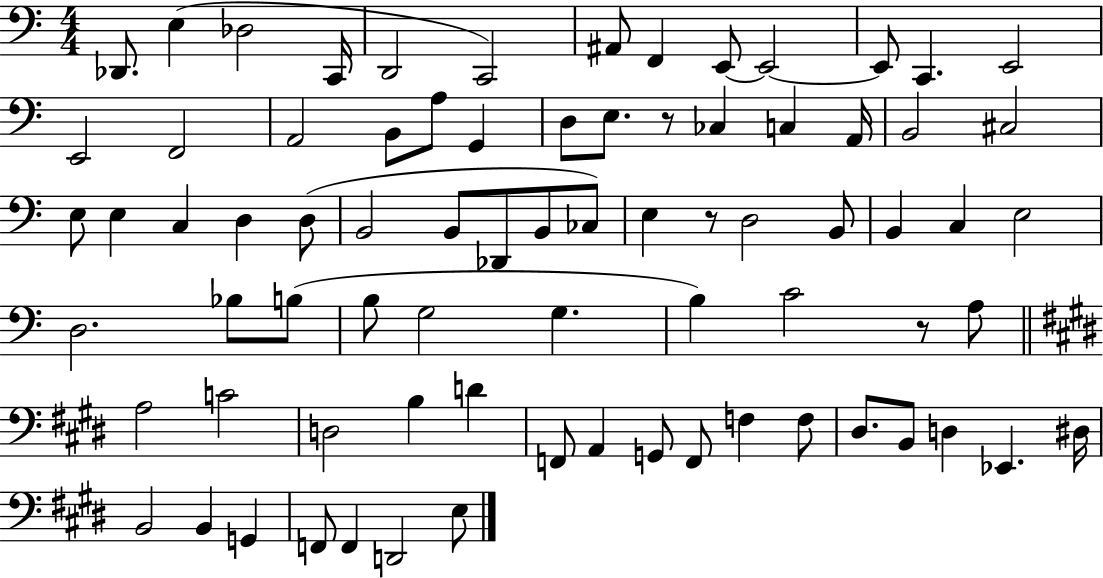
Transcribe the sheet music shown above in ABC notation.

X:1
T:
M:4/4
L:1/8
K:C clef=bass
_D,,3/2 (E,2 _D,4 C,,/2 | D,,4 C,,4) | ^A,, F,,2 E,,- E,,4- | E,, C,,3 E,,4 |
E,,4 F,,4 | A,,4 B,, A, G,,2 | D, E,3/2 z _C,2 =C,2 A,,/2 | B,,4 ^C,4 |
E, E,2 C,2 D,2 (D, | B,,4 B,, _D,, B,, _C,) | E,2 z D,4 B,, | B,,2 C,2 E,4 |
D,6 _B, (=B, | B, G,4 G,3 | B,2) C4 z A, ||
K:E clef=bass
A,4 =C4 | =D,4 B,2 =D2 | =F,, A,,2 =G,, =F,, =F,2 =F, | D,3/2 B,, =D,2 _E,,3 ^D,/2 |
B,,4 B,,2 =G,,2 | =F,, =F,,2 =D,,4 E, |]